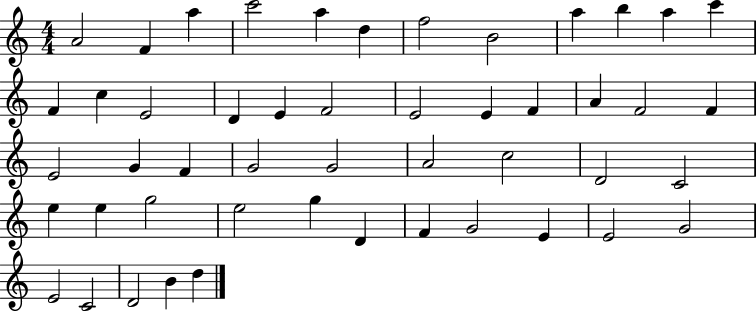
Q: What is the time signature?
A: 4/4